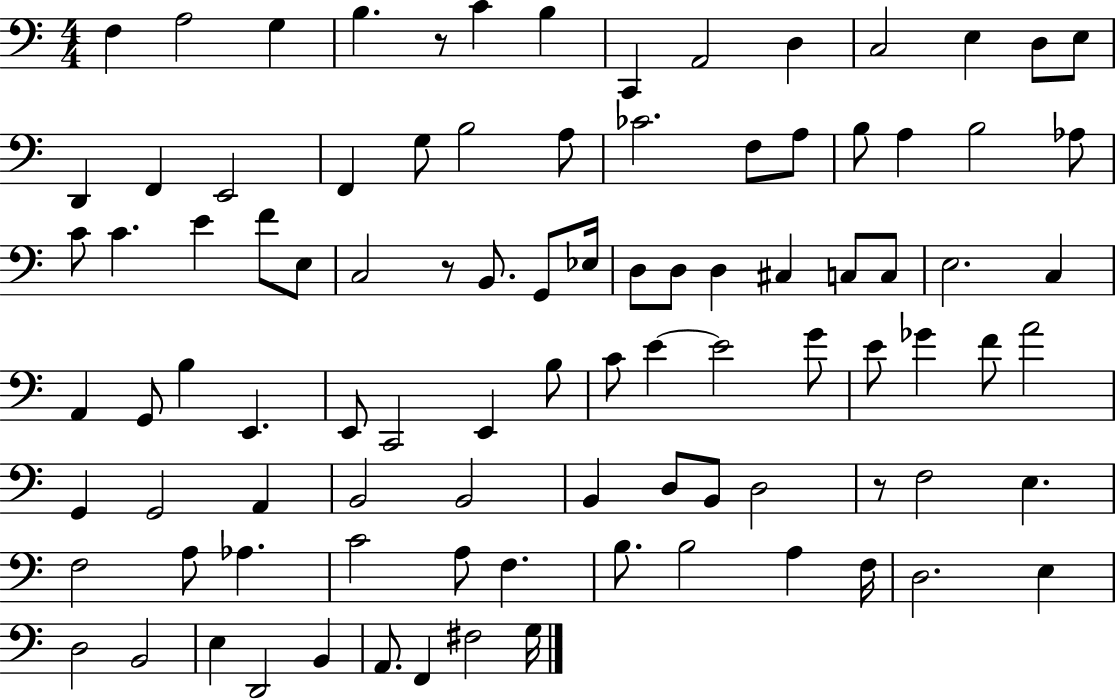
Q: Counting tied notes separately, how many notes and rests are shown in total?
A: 95